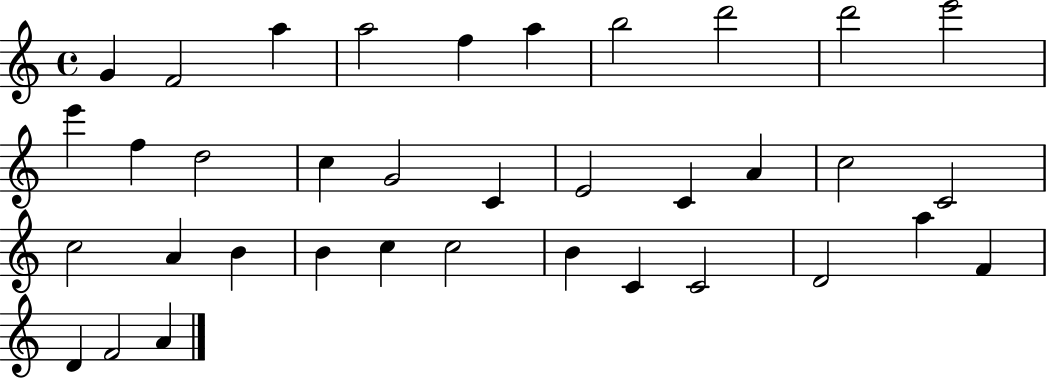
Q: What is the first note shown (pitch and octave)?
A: G4